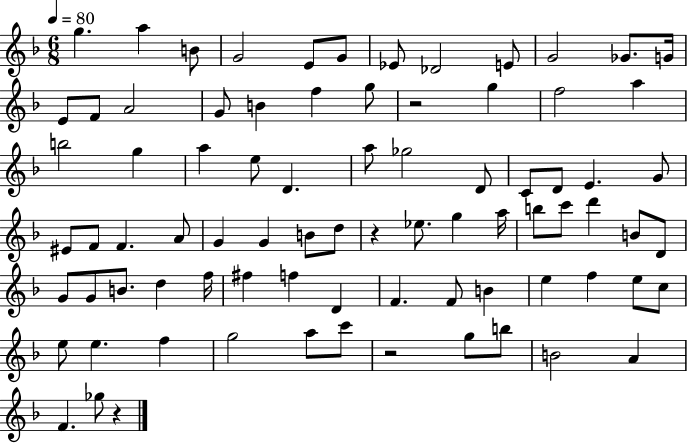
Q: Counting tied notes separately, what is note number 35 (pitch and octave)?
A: E#4